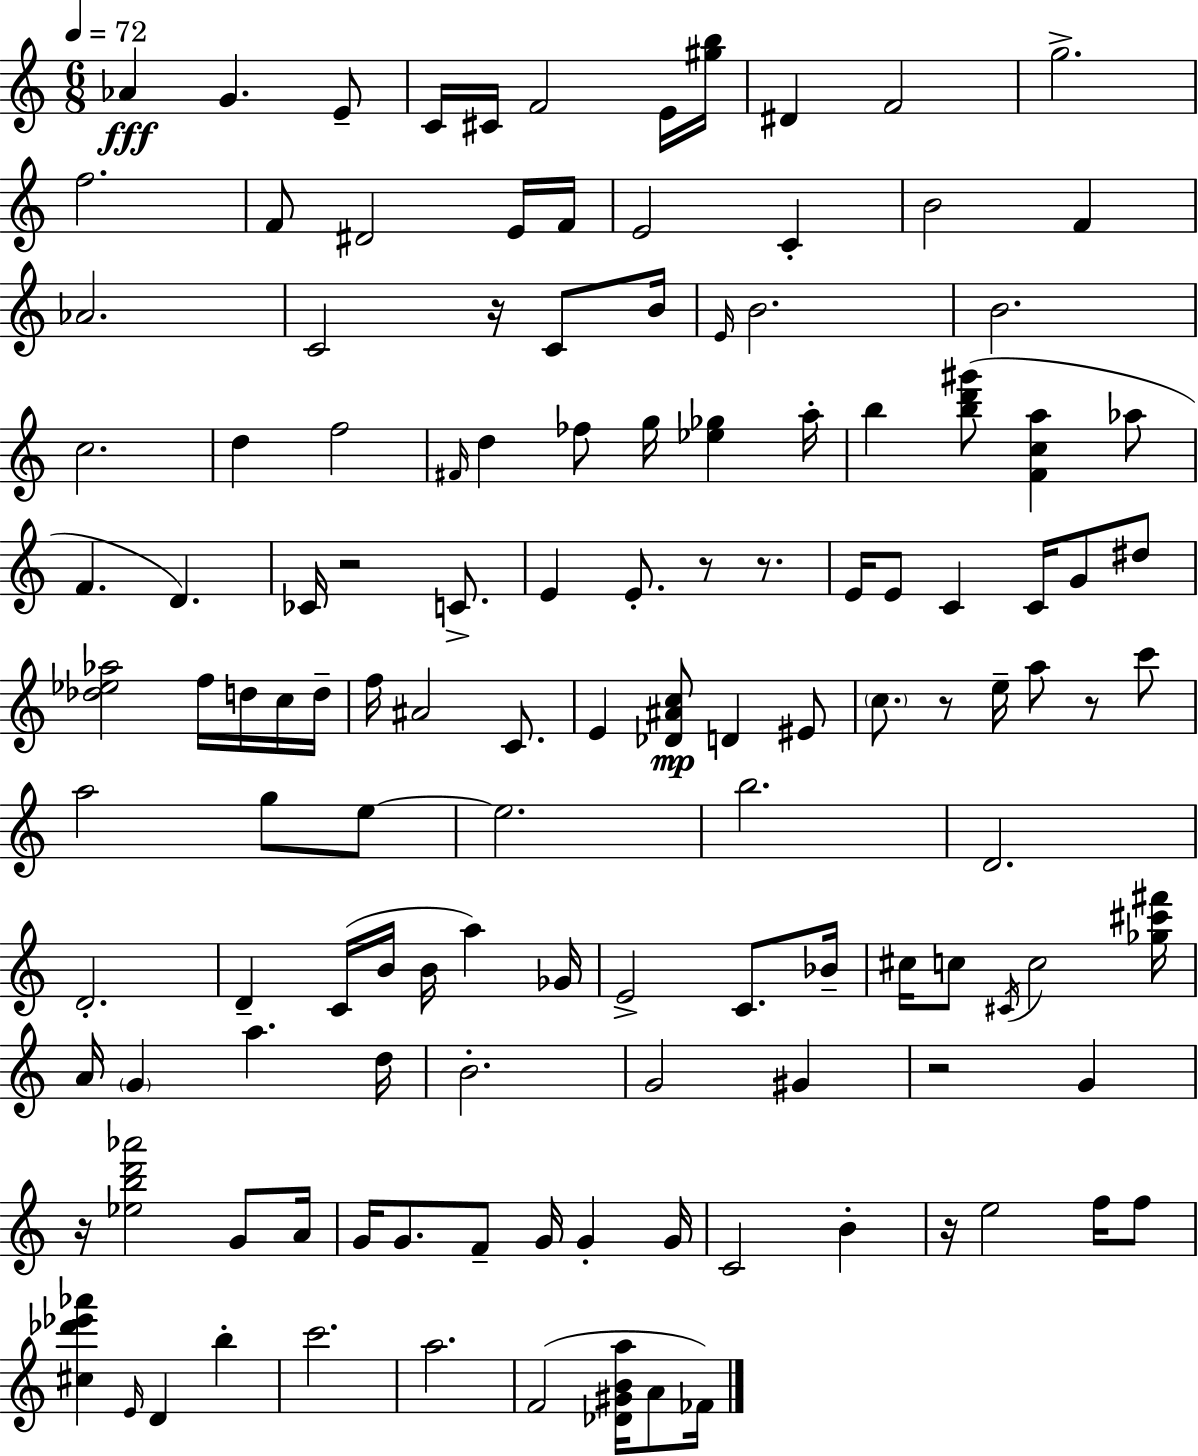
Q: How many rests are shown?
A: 9